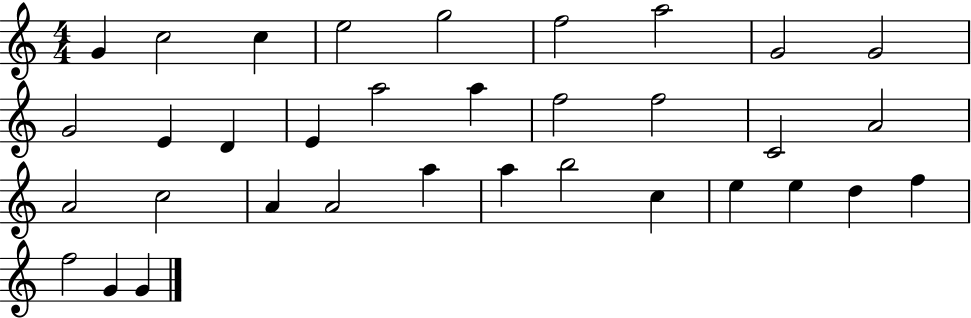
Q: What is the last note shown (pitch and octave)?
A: G4